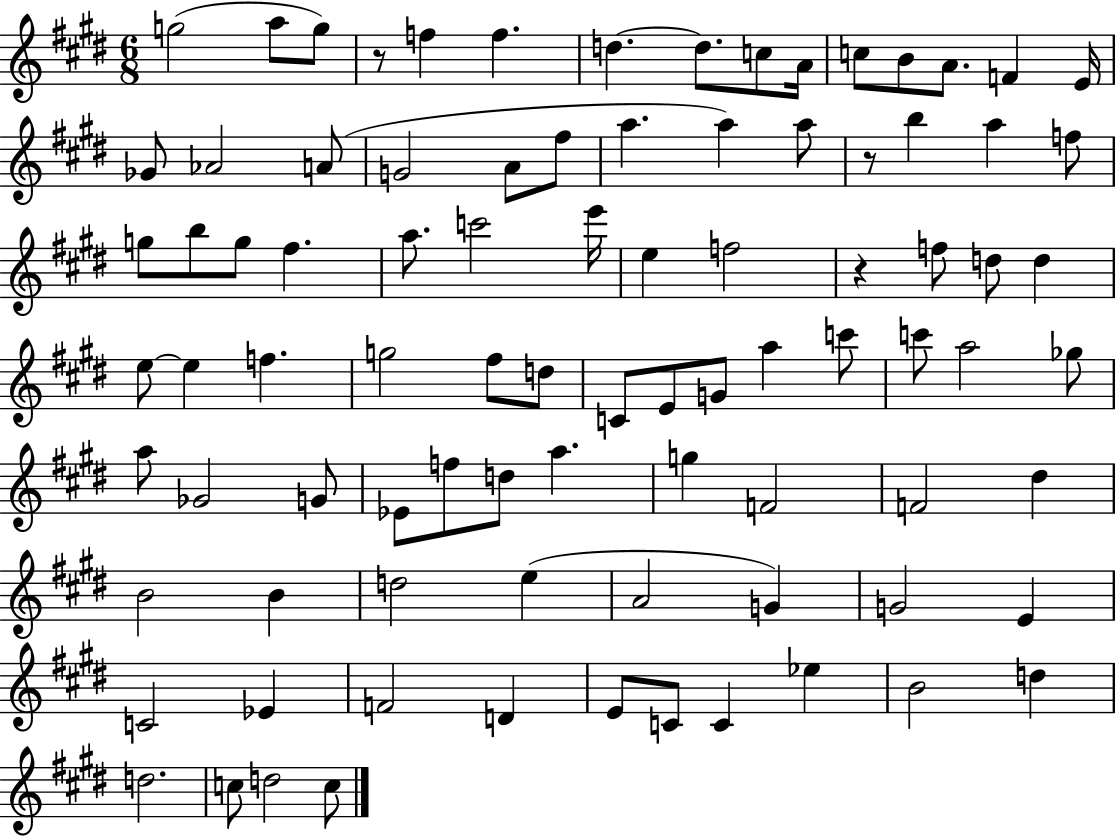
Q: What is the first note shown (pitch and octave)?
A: G5